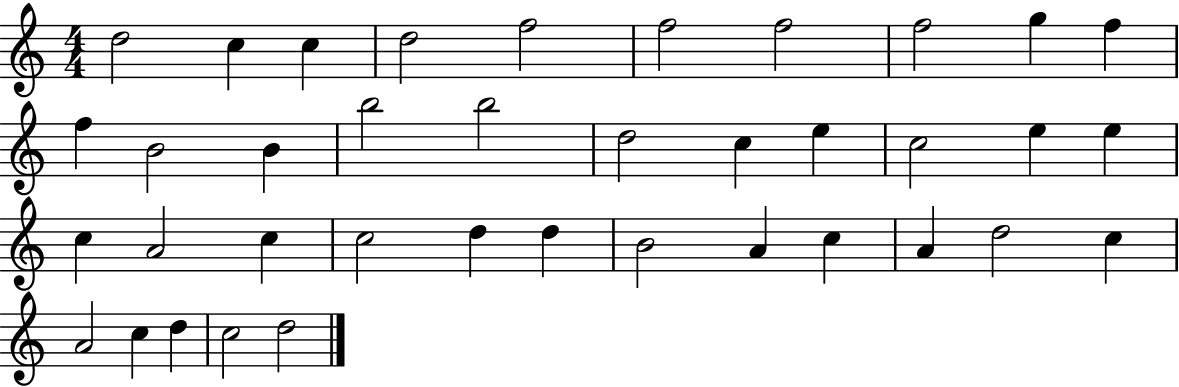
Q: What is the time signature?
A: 4/4